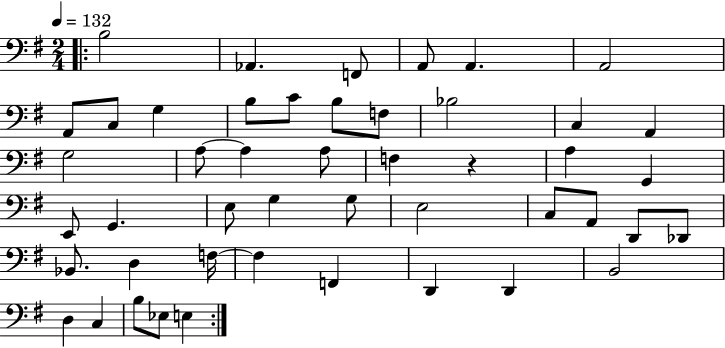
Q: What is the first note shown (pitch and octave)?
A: B3